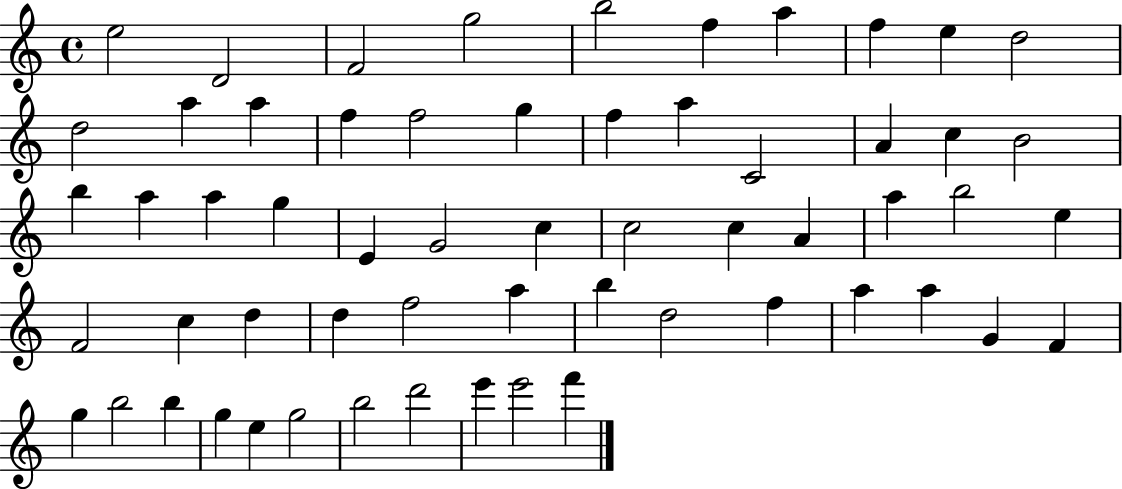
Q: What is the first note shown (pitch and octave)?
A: E5